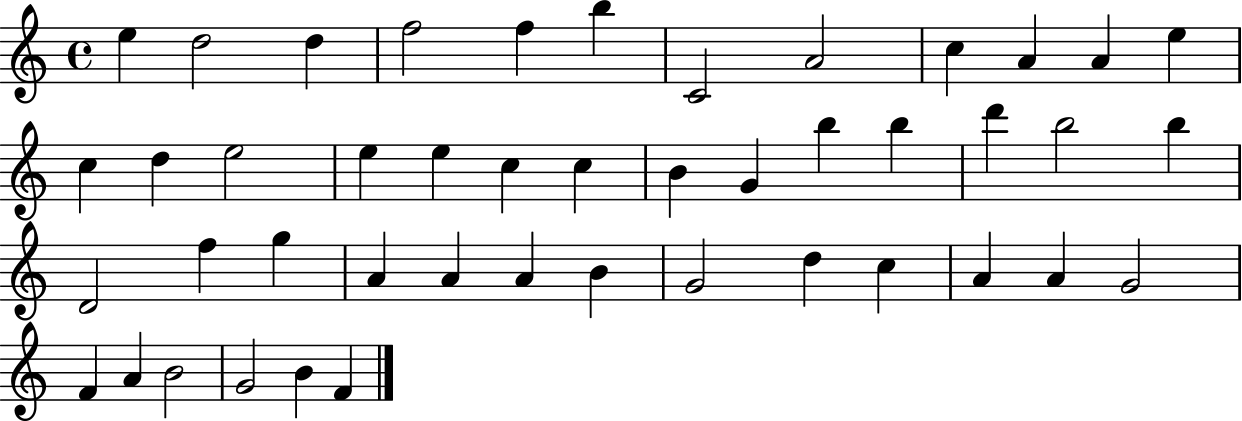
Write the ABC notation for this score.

X:1
T:
M:C
L:1/8
K:C
e2 d4 d2 | f4 f2 b2 | C4 A4 | c2 A2 A2 e2 |
c2 d2 e4 | e2 e2 c2 c2 | B2 G2 b2 b2 | d'2 b4 b2 |
D4 f2 g2 | A2 A2 A2 B2 | G4 d2 c2 | A2 A2 G4 |
F2 A2 B4 | G4 B2 F2 |]